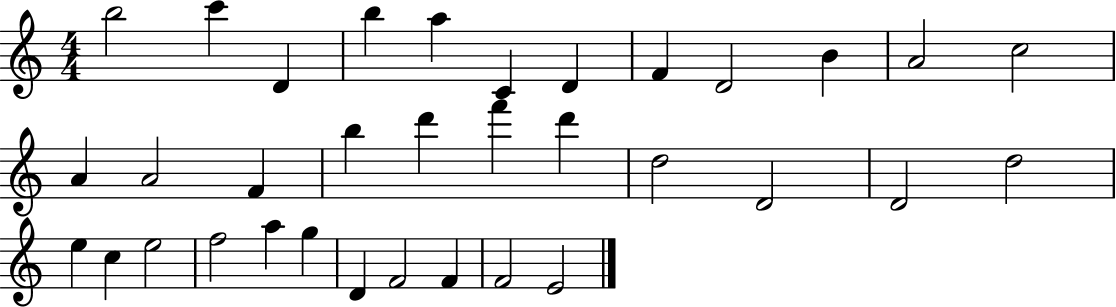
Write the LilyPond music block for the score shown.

{
  \clef treble
  \numericTimeSignature
  \time 4/4
  \key c \major
  b''2 c'''4 d'4 | b''4 a''4 c'4 d'4 | f'4 d'2 b'4 | a'2 c''2 | \break a'4 a'2 f'4 | b''4 d'''4 f'''4 d'''4 | d''2 d'2 | d'2 d''2 | \break e''4 c''4 e''2 | f''2 a''4 g''4 | d'4 f'2 f'4 | f'2 e'2 | \break \bar "|."
}